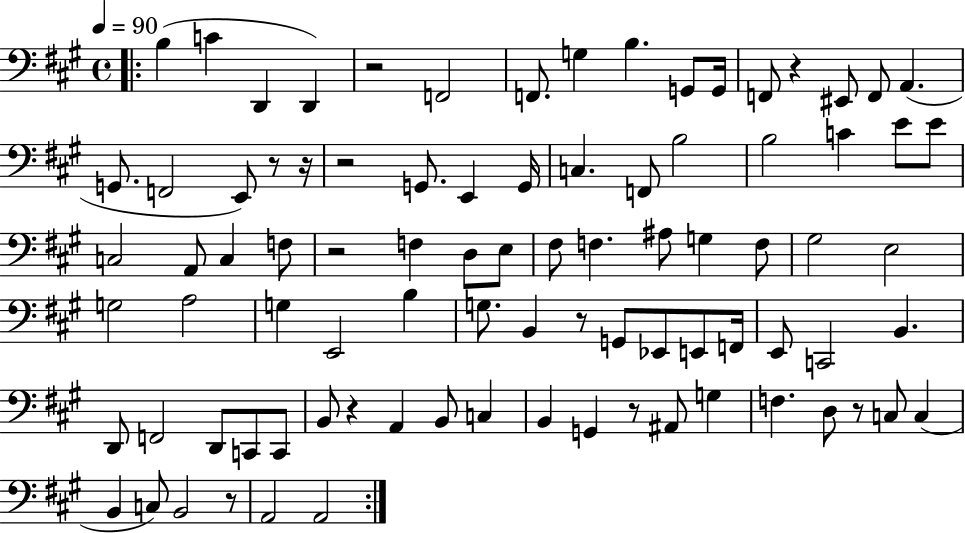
B3/q C4/q D2/q D2/q R/h F2/h F2/e. G3/q B3/q. G2/e G2/s F2/e R/q E#2/e F2/e A2/q. G2/e. F2/h E2/e R/e R/s R/h G2/e. E2/q G2/s C3/q. F2/e B3/h B3/h C4/q E4/e E4/e C3/h A2/e C3/q F3/e R/h F3/q D3/e E3/e F#3/e F3/q. A#3/e G3/q F3/e G#3/h E3/h G3/h A3/h G3/q E2/h B3/q G3/e. B2/q R/e G2/e Eb2/e E2/e F2/s E2/e C2/h B2/q. D2/e F2/h D2/e C2/e C2/e B2/e R/q A2/q B2/e C3/q B2/q G2/q R/e A#2/e G3/q F3/q. D3/e R/e C3/e C3/q B2/q C3/e B2/h R/e A2/h A2/h